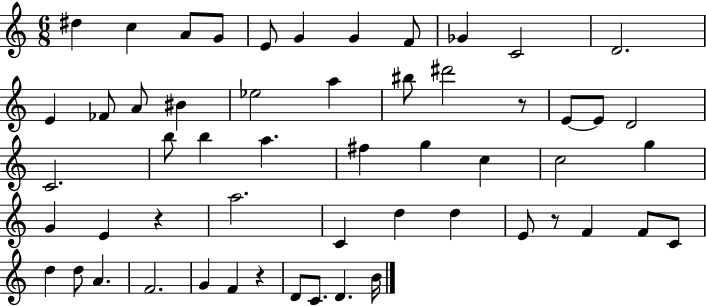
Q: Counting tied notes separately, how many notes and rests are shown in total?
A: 55